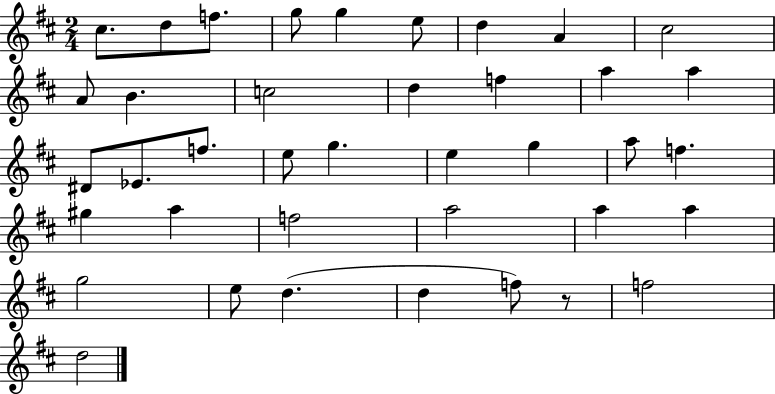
C#5/e. D5/e F5/e. G5/e G5/q E5/e D5/q A4/q C#5/h A4/e B4/q. C5/h D5/q F5/q A5/q A5/q D#4/e Eb4/e. F5/e. E5/e G5/q. E5/q G5/q A5/e F5/q. G#5/q A5/q F5/h A5/h A5/q A5/q G5/h E5/e D5/q. D5/q F5/e R/e F5/h D5/h